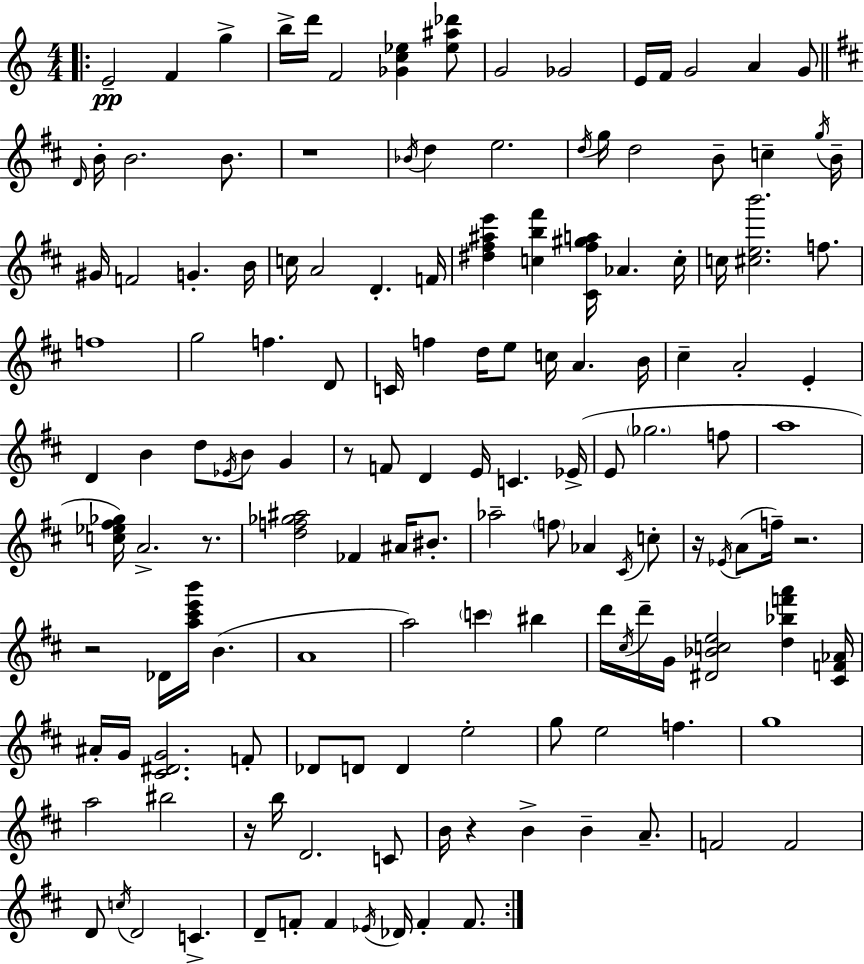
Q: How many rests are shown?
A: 8